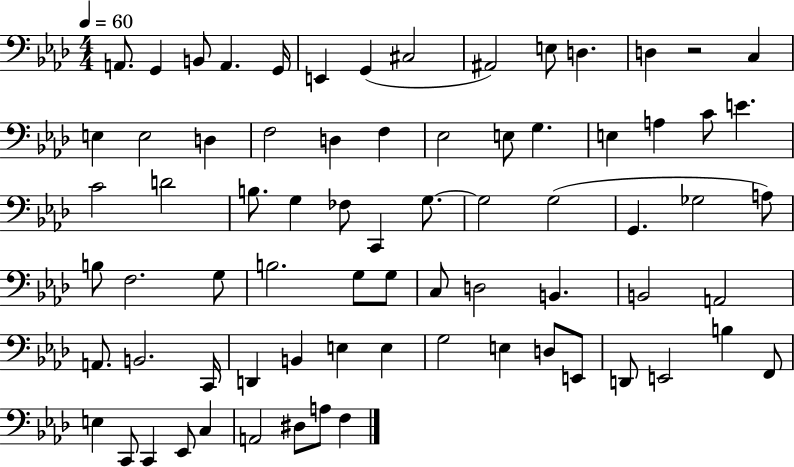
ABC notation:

X:1
T:
M:4/4
L:1/8
Q:1/4=60
K:Ab clef=bass
=A,,3/2 G,,2 =B,, =A,,3 G,,/2 | =E,,2 (G,,2 ^C,4 | ^A,,4) =E, =D,3 | =D,2 z4 C,2 |
=E,2 =E,4 =D,2 | F,4 =D,2 F,2 | E,4 =E, G,3 | =E,2 =A,2 C =E3 |
C4 =D4 | =B,3/2 G,2 _F, C,,2 G,3/2- | G,4 (G,4 | G,,3 _G,4 =A,) |
=B, F,6 G, | =B,6 G, G, | C, =D,4 =B,,3 | =B,,4 =A,,4 |
=A,,3/2 =B,,6 C,,/2 | =D,,2 =B,,2 =E,2 =E,2 | G,4 =E,2 =D, =E,, | =D,, =E,,4 =B,2 F,, |
=E,2 C,, C,,2 _E,, C,2 | =A,,4 ^D, =A, F,2 |]